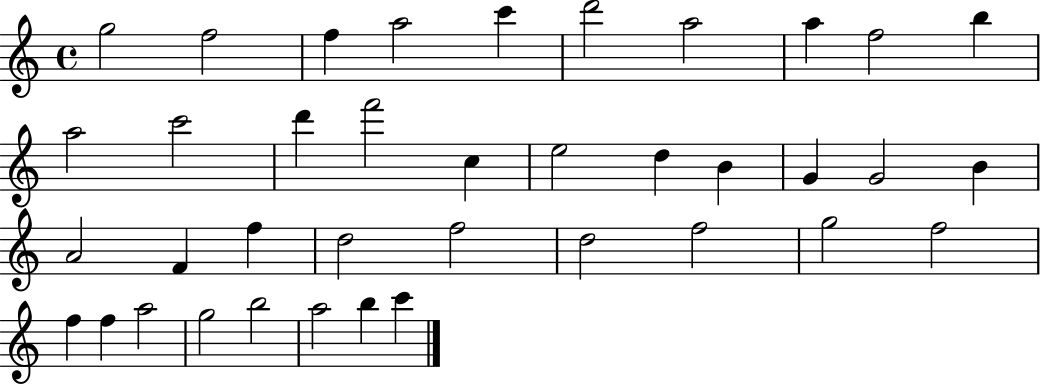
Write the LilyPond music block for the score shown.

{
  \clef treble
  \time 4/4
  \defaultTimeSignature
  \key c \major
  g''2 f''2 | f''4 a''2 c'''4 | d'''2 a''2 | a''4 f''2 b''4 | \break a''2 c'''2 | d'''4 f'''2 c''4 | e''2 d''4 b'4 | g'4 g'2 b'4 | \break a'2 f'4 f''4 | d''2 f''2 | d''2 f''2 | g''2 f''2 | \break f''4 f''4 a''2 | g''2 b''2 | a''2 b''4 c'''4 | \bar "|."
}